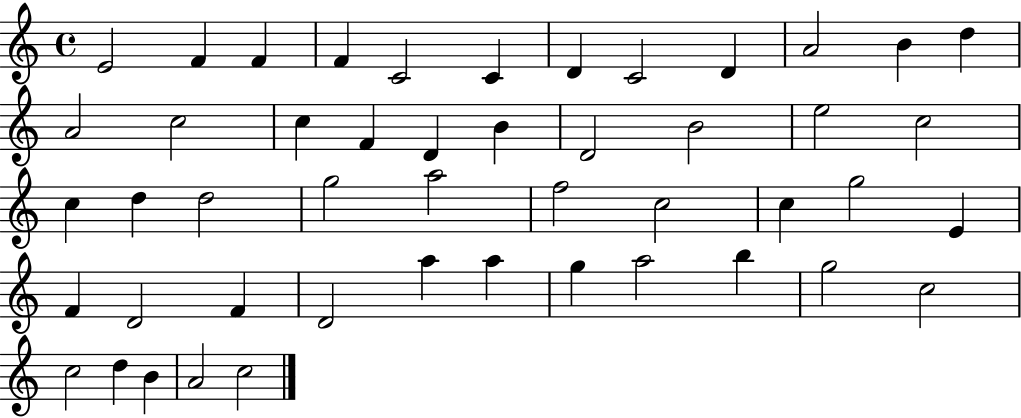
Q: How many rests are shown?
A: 0